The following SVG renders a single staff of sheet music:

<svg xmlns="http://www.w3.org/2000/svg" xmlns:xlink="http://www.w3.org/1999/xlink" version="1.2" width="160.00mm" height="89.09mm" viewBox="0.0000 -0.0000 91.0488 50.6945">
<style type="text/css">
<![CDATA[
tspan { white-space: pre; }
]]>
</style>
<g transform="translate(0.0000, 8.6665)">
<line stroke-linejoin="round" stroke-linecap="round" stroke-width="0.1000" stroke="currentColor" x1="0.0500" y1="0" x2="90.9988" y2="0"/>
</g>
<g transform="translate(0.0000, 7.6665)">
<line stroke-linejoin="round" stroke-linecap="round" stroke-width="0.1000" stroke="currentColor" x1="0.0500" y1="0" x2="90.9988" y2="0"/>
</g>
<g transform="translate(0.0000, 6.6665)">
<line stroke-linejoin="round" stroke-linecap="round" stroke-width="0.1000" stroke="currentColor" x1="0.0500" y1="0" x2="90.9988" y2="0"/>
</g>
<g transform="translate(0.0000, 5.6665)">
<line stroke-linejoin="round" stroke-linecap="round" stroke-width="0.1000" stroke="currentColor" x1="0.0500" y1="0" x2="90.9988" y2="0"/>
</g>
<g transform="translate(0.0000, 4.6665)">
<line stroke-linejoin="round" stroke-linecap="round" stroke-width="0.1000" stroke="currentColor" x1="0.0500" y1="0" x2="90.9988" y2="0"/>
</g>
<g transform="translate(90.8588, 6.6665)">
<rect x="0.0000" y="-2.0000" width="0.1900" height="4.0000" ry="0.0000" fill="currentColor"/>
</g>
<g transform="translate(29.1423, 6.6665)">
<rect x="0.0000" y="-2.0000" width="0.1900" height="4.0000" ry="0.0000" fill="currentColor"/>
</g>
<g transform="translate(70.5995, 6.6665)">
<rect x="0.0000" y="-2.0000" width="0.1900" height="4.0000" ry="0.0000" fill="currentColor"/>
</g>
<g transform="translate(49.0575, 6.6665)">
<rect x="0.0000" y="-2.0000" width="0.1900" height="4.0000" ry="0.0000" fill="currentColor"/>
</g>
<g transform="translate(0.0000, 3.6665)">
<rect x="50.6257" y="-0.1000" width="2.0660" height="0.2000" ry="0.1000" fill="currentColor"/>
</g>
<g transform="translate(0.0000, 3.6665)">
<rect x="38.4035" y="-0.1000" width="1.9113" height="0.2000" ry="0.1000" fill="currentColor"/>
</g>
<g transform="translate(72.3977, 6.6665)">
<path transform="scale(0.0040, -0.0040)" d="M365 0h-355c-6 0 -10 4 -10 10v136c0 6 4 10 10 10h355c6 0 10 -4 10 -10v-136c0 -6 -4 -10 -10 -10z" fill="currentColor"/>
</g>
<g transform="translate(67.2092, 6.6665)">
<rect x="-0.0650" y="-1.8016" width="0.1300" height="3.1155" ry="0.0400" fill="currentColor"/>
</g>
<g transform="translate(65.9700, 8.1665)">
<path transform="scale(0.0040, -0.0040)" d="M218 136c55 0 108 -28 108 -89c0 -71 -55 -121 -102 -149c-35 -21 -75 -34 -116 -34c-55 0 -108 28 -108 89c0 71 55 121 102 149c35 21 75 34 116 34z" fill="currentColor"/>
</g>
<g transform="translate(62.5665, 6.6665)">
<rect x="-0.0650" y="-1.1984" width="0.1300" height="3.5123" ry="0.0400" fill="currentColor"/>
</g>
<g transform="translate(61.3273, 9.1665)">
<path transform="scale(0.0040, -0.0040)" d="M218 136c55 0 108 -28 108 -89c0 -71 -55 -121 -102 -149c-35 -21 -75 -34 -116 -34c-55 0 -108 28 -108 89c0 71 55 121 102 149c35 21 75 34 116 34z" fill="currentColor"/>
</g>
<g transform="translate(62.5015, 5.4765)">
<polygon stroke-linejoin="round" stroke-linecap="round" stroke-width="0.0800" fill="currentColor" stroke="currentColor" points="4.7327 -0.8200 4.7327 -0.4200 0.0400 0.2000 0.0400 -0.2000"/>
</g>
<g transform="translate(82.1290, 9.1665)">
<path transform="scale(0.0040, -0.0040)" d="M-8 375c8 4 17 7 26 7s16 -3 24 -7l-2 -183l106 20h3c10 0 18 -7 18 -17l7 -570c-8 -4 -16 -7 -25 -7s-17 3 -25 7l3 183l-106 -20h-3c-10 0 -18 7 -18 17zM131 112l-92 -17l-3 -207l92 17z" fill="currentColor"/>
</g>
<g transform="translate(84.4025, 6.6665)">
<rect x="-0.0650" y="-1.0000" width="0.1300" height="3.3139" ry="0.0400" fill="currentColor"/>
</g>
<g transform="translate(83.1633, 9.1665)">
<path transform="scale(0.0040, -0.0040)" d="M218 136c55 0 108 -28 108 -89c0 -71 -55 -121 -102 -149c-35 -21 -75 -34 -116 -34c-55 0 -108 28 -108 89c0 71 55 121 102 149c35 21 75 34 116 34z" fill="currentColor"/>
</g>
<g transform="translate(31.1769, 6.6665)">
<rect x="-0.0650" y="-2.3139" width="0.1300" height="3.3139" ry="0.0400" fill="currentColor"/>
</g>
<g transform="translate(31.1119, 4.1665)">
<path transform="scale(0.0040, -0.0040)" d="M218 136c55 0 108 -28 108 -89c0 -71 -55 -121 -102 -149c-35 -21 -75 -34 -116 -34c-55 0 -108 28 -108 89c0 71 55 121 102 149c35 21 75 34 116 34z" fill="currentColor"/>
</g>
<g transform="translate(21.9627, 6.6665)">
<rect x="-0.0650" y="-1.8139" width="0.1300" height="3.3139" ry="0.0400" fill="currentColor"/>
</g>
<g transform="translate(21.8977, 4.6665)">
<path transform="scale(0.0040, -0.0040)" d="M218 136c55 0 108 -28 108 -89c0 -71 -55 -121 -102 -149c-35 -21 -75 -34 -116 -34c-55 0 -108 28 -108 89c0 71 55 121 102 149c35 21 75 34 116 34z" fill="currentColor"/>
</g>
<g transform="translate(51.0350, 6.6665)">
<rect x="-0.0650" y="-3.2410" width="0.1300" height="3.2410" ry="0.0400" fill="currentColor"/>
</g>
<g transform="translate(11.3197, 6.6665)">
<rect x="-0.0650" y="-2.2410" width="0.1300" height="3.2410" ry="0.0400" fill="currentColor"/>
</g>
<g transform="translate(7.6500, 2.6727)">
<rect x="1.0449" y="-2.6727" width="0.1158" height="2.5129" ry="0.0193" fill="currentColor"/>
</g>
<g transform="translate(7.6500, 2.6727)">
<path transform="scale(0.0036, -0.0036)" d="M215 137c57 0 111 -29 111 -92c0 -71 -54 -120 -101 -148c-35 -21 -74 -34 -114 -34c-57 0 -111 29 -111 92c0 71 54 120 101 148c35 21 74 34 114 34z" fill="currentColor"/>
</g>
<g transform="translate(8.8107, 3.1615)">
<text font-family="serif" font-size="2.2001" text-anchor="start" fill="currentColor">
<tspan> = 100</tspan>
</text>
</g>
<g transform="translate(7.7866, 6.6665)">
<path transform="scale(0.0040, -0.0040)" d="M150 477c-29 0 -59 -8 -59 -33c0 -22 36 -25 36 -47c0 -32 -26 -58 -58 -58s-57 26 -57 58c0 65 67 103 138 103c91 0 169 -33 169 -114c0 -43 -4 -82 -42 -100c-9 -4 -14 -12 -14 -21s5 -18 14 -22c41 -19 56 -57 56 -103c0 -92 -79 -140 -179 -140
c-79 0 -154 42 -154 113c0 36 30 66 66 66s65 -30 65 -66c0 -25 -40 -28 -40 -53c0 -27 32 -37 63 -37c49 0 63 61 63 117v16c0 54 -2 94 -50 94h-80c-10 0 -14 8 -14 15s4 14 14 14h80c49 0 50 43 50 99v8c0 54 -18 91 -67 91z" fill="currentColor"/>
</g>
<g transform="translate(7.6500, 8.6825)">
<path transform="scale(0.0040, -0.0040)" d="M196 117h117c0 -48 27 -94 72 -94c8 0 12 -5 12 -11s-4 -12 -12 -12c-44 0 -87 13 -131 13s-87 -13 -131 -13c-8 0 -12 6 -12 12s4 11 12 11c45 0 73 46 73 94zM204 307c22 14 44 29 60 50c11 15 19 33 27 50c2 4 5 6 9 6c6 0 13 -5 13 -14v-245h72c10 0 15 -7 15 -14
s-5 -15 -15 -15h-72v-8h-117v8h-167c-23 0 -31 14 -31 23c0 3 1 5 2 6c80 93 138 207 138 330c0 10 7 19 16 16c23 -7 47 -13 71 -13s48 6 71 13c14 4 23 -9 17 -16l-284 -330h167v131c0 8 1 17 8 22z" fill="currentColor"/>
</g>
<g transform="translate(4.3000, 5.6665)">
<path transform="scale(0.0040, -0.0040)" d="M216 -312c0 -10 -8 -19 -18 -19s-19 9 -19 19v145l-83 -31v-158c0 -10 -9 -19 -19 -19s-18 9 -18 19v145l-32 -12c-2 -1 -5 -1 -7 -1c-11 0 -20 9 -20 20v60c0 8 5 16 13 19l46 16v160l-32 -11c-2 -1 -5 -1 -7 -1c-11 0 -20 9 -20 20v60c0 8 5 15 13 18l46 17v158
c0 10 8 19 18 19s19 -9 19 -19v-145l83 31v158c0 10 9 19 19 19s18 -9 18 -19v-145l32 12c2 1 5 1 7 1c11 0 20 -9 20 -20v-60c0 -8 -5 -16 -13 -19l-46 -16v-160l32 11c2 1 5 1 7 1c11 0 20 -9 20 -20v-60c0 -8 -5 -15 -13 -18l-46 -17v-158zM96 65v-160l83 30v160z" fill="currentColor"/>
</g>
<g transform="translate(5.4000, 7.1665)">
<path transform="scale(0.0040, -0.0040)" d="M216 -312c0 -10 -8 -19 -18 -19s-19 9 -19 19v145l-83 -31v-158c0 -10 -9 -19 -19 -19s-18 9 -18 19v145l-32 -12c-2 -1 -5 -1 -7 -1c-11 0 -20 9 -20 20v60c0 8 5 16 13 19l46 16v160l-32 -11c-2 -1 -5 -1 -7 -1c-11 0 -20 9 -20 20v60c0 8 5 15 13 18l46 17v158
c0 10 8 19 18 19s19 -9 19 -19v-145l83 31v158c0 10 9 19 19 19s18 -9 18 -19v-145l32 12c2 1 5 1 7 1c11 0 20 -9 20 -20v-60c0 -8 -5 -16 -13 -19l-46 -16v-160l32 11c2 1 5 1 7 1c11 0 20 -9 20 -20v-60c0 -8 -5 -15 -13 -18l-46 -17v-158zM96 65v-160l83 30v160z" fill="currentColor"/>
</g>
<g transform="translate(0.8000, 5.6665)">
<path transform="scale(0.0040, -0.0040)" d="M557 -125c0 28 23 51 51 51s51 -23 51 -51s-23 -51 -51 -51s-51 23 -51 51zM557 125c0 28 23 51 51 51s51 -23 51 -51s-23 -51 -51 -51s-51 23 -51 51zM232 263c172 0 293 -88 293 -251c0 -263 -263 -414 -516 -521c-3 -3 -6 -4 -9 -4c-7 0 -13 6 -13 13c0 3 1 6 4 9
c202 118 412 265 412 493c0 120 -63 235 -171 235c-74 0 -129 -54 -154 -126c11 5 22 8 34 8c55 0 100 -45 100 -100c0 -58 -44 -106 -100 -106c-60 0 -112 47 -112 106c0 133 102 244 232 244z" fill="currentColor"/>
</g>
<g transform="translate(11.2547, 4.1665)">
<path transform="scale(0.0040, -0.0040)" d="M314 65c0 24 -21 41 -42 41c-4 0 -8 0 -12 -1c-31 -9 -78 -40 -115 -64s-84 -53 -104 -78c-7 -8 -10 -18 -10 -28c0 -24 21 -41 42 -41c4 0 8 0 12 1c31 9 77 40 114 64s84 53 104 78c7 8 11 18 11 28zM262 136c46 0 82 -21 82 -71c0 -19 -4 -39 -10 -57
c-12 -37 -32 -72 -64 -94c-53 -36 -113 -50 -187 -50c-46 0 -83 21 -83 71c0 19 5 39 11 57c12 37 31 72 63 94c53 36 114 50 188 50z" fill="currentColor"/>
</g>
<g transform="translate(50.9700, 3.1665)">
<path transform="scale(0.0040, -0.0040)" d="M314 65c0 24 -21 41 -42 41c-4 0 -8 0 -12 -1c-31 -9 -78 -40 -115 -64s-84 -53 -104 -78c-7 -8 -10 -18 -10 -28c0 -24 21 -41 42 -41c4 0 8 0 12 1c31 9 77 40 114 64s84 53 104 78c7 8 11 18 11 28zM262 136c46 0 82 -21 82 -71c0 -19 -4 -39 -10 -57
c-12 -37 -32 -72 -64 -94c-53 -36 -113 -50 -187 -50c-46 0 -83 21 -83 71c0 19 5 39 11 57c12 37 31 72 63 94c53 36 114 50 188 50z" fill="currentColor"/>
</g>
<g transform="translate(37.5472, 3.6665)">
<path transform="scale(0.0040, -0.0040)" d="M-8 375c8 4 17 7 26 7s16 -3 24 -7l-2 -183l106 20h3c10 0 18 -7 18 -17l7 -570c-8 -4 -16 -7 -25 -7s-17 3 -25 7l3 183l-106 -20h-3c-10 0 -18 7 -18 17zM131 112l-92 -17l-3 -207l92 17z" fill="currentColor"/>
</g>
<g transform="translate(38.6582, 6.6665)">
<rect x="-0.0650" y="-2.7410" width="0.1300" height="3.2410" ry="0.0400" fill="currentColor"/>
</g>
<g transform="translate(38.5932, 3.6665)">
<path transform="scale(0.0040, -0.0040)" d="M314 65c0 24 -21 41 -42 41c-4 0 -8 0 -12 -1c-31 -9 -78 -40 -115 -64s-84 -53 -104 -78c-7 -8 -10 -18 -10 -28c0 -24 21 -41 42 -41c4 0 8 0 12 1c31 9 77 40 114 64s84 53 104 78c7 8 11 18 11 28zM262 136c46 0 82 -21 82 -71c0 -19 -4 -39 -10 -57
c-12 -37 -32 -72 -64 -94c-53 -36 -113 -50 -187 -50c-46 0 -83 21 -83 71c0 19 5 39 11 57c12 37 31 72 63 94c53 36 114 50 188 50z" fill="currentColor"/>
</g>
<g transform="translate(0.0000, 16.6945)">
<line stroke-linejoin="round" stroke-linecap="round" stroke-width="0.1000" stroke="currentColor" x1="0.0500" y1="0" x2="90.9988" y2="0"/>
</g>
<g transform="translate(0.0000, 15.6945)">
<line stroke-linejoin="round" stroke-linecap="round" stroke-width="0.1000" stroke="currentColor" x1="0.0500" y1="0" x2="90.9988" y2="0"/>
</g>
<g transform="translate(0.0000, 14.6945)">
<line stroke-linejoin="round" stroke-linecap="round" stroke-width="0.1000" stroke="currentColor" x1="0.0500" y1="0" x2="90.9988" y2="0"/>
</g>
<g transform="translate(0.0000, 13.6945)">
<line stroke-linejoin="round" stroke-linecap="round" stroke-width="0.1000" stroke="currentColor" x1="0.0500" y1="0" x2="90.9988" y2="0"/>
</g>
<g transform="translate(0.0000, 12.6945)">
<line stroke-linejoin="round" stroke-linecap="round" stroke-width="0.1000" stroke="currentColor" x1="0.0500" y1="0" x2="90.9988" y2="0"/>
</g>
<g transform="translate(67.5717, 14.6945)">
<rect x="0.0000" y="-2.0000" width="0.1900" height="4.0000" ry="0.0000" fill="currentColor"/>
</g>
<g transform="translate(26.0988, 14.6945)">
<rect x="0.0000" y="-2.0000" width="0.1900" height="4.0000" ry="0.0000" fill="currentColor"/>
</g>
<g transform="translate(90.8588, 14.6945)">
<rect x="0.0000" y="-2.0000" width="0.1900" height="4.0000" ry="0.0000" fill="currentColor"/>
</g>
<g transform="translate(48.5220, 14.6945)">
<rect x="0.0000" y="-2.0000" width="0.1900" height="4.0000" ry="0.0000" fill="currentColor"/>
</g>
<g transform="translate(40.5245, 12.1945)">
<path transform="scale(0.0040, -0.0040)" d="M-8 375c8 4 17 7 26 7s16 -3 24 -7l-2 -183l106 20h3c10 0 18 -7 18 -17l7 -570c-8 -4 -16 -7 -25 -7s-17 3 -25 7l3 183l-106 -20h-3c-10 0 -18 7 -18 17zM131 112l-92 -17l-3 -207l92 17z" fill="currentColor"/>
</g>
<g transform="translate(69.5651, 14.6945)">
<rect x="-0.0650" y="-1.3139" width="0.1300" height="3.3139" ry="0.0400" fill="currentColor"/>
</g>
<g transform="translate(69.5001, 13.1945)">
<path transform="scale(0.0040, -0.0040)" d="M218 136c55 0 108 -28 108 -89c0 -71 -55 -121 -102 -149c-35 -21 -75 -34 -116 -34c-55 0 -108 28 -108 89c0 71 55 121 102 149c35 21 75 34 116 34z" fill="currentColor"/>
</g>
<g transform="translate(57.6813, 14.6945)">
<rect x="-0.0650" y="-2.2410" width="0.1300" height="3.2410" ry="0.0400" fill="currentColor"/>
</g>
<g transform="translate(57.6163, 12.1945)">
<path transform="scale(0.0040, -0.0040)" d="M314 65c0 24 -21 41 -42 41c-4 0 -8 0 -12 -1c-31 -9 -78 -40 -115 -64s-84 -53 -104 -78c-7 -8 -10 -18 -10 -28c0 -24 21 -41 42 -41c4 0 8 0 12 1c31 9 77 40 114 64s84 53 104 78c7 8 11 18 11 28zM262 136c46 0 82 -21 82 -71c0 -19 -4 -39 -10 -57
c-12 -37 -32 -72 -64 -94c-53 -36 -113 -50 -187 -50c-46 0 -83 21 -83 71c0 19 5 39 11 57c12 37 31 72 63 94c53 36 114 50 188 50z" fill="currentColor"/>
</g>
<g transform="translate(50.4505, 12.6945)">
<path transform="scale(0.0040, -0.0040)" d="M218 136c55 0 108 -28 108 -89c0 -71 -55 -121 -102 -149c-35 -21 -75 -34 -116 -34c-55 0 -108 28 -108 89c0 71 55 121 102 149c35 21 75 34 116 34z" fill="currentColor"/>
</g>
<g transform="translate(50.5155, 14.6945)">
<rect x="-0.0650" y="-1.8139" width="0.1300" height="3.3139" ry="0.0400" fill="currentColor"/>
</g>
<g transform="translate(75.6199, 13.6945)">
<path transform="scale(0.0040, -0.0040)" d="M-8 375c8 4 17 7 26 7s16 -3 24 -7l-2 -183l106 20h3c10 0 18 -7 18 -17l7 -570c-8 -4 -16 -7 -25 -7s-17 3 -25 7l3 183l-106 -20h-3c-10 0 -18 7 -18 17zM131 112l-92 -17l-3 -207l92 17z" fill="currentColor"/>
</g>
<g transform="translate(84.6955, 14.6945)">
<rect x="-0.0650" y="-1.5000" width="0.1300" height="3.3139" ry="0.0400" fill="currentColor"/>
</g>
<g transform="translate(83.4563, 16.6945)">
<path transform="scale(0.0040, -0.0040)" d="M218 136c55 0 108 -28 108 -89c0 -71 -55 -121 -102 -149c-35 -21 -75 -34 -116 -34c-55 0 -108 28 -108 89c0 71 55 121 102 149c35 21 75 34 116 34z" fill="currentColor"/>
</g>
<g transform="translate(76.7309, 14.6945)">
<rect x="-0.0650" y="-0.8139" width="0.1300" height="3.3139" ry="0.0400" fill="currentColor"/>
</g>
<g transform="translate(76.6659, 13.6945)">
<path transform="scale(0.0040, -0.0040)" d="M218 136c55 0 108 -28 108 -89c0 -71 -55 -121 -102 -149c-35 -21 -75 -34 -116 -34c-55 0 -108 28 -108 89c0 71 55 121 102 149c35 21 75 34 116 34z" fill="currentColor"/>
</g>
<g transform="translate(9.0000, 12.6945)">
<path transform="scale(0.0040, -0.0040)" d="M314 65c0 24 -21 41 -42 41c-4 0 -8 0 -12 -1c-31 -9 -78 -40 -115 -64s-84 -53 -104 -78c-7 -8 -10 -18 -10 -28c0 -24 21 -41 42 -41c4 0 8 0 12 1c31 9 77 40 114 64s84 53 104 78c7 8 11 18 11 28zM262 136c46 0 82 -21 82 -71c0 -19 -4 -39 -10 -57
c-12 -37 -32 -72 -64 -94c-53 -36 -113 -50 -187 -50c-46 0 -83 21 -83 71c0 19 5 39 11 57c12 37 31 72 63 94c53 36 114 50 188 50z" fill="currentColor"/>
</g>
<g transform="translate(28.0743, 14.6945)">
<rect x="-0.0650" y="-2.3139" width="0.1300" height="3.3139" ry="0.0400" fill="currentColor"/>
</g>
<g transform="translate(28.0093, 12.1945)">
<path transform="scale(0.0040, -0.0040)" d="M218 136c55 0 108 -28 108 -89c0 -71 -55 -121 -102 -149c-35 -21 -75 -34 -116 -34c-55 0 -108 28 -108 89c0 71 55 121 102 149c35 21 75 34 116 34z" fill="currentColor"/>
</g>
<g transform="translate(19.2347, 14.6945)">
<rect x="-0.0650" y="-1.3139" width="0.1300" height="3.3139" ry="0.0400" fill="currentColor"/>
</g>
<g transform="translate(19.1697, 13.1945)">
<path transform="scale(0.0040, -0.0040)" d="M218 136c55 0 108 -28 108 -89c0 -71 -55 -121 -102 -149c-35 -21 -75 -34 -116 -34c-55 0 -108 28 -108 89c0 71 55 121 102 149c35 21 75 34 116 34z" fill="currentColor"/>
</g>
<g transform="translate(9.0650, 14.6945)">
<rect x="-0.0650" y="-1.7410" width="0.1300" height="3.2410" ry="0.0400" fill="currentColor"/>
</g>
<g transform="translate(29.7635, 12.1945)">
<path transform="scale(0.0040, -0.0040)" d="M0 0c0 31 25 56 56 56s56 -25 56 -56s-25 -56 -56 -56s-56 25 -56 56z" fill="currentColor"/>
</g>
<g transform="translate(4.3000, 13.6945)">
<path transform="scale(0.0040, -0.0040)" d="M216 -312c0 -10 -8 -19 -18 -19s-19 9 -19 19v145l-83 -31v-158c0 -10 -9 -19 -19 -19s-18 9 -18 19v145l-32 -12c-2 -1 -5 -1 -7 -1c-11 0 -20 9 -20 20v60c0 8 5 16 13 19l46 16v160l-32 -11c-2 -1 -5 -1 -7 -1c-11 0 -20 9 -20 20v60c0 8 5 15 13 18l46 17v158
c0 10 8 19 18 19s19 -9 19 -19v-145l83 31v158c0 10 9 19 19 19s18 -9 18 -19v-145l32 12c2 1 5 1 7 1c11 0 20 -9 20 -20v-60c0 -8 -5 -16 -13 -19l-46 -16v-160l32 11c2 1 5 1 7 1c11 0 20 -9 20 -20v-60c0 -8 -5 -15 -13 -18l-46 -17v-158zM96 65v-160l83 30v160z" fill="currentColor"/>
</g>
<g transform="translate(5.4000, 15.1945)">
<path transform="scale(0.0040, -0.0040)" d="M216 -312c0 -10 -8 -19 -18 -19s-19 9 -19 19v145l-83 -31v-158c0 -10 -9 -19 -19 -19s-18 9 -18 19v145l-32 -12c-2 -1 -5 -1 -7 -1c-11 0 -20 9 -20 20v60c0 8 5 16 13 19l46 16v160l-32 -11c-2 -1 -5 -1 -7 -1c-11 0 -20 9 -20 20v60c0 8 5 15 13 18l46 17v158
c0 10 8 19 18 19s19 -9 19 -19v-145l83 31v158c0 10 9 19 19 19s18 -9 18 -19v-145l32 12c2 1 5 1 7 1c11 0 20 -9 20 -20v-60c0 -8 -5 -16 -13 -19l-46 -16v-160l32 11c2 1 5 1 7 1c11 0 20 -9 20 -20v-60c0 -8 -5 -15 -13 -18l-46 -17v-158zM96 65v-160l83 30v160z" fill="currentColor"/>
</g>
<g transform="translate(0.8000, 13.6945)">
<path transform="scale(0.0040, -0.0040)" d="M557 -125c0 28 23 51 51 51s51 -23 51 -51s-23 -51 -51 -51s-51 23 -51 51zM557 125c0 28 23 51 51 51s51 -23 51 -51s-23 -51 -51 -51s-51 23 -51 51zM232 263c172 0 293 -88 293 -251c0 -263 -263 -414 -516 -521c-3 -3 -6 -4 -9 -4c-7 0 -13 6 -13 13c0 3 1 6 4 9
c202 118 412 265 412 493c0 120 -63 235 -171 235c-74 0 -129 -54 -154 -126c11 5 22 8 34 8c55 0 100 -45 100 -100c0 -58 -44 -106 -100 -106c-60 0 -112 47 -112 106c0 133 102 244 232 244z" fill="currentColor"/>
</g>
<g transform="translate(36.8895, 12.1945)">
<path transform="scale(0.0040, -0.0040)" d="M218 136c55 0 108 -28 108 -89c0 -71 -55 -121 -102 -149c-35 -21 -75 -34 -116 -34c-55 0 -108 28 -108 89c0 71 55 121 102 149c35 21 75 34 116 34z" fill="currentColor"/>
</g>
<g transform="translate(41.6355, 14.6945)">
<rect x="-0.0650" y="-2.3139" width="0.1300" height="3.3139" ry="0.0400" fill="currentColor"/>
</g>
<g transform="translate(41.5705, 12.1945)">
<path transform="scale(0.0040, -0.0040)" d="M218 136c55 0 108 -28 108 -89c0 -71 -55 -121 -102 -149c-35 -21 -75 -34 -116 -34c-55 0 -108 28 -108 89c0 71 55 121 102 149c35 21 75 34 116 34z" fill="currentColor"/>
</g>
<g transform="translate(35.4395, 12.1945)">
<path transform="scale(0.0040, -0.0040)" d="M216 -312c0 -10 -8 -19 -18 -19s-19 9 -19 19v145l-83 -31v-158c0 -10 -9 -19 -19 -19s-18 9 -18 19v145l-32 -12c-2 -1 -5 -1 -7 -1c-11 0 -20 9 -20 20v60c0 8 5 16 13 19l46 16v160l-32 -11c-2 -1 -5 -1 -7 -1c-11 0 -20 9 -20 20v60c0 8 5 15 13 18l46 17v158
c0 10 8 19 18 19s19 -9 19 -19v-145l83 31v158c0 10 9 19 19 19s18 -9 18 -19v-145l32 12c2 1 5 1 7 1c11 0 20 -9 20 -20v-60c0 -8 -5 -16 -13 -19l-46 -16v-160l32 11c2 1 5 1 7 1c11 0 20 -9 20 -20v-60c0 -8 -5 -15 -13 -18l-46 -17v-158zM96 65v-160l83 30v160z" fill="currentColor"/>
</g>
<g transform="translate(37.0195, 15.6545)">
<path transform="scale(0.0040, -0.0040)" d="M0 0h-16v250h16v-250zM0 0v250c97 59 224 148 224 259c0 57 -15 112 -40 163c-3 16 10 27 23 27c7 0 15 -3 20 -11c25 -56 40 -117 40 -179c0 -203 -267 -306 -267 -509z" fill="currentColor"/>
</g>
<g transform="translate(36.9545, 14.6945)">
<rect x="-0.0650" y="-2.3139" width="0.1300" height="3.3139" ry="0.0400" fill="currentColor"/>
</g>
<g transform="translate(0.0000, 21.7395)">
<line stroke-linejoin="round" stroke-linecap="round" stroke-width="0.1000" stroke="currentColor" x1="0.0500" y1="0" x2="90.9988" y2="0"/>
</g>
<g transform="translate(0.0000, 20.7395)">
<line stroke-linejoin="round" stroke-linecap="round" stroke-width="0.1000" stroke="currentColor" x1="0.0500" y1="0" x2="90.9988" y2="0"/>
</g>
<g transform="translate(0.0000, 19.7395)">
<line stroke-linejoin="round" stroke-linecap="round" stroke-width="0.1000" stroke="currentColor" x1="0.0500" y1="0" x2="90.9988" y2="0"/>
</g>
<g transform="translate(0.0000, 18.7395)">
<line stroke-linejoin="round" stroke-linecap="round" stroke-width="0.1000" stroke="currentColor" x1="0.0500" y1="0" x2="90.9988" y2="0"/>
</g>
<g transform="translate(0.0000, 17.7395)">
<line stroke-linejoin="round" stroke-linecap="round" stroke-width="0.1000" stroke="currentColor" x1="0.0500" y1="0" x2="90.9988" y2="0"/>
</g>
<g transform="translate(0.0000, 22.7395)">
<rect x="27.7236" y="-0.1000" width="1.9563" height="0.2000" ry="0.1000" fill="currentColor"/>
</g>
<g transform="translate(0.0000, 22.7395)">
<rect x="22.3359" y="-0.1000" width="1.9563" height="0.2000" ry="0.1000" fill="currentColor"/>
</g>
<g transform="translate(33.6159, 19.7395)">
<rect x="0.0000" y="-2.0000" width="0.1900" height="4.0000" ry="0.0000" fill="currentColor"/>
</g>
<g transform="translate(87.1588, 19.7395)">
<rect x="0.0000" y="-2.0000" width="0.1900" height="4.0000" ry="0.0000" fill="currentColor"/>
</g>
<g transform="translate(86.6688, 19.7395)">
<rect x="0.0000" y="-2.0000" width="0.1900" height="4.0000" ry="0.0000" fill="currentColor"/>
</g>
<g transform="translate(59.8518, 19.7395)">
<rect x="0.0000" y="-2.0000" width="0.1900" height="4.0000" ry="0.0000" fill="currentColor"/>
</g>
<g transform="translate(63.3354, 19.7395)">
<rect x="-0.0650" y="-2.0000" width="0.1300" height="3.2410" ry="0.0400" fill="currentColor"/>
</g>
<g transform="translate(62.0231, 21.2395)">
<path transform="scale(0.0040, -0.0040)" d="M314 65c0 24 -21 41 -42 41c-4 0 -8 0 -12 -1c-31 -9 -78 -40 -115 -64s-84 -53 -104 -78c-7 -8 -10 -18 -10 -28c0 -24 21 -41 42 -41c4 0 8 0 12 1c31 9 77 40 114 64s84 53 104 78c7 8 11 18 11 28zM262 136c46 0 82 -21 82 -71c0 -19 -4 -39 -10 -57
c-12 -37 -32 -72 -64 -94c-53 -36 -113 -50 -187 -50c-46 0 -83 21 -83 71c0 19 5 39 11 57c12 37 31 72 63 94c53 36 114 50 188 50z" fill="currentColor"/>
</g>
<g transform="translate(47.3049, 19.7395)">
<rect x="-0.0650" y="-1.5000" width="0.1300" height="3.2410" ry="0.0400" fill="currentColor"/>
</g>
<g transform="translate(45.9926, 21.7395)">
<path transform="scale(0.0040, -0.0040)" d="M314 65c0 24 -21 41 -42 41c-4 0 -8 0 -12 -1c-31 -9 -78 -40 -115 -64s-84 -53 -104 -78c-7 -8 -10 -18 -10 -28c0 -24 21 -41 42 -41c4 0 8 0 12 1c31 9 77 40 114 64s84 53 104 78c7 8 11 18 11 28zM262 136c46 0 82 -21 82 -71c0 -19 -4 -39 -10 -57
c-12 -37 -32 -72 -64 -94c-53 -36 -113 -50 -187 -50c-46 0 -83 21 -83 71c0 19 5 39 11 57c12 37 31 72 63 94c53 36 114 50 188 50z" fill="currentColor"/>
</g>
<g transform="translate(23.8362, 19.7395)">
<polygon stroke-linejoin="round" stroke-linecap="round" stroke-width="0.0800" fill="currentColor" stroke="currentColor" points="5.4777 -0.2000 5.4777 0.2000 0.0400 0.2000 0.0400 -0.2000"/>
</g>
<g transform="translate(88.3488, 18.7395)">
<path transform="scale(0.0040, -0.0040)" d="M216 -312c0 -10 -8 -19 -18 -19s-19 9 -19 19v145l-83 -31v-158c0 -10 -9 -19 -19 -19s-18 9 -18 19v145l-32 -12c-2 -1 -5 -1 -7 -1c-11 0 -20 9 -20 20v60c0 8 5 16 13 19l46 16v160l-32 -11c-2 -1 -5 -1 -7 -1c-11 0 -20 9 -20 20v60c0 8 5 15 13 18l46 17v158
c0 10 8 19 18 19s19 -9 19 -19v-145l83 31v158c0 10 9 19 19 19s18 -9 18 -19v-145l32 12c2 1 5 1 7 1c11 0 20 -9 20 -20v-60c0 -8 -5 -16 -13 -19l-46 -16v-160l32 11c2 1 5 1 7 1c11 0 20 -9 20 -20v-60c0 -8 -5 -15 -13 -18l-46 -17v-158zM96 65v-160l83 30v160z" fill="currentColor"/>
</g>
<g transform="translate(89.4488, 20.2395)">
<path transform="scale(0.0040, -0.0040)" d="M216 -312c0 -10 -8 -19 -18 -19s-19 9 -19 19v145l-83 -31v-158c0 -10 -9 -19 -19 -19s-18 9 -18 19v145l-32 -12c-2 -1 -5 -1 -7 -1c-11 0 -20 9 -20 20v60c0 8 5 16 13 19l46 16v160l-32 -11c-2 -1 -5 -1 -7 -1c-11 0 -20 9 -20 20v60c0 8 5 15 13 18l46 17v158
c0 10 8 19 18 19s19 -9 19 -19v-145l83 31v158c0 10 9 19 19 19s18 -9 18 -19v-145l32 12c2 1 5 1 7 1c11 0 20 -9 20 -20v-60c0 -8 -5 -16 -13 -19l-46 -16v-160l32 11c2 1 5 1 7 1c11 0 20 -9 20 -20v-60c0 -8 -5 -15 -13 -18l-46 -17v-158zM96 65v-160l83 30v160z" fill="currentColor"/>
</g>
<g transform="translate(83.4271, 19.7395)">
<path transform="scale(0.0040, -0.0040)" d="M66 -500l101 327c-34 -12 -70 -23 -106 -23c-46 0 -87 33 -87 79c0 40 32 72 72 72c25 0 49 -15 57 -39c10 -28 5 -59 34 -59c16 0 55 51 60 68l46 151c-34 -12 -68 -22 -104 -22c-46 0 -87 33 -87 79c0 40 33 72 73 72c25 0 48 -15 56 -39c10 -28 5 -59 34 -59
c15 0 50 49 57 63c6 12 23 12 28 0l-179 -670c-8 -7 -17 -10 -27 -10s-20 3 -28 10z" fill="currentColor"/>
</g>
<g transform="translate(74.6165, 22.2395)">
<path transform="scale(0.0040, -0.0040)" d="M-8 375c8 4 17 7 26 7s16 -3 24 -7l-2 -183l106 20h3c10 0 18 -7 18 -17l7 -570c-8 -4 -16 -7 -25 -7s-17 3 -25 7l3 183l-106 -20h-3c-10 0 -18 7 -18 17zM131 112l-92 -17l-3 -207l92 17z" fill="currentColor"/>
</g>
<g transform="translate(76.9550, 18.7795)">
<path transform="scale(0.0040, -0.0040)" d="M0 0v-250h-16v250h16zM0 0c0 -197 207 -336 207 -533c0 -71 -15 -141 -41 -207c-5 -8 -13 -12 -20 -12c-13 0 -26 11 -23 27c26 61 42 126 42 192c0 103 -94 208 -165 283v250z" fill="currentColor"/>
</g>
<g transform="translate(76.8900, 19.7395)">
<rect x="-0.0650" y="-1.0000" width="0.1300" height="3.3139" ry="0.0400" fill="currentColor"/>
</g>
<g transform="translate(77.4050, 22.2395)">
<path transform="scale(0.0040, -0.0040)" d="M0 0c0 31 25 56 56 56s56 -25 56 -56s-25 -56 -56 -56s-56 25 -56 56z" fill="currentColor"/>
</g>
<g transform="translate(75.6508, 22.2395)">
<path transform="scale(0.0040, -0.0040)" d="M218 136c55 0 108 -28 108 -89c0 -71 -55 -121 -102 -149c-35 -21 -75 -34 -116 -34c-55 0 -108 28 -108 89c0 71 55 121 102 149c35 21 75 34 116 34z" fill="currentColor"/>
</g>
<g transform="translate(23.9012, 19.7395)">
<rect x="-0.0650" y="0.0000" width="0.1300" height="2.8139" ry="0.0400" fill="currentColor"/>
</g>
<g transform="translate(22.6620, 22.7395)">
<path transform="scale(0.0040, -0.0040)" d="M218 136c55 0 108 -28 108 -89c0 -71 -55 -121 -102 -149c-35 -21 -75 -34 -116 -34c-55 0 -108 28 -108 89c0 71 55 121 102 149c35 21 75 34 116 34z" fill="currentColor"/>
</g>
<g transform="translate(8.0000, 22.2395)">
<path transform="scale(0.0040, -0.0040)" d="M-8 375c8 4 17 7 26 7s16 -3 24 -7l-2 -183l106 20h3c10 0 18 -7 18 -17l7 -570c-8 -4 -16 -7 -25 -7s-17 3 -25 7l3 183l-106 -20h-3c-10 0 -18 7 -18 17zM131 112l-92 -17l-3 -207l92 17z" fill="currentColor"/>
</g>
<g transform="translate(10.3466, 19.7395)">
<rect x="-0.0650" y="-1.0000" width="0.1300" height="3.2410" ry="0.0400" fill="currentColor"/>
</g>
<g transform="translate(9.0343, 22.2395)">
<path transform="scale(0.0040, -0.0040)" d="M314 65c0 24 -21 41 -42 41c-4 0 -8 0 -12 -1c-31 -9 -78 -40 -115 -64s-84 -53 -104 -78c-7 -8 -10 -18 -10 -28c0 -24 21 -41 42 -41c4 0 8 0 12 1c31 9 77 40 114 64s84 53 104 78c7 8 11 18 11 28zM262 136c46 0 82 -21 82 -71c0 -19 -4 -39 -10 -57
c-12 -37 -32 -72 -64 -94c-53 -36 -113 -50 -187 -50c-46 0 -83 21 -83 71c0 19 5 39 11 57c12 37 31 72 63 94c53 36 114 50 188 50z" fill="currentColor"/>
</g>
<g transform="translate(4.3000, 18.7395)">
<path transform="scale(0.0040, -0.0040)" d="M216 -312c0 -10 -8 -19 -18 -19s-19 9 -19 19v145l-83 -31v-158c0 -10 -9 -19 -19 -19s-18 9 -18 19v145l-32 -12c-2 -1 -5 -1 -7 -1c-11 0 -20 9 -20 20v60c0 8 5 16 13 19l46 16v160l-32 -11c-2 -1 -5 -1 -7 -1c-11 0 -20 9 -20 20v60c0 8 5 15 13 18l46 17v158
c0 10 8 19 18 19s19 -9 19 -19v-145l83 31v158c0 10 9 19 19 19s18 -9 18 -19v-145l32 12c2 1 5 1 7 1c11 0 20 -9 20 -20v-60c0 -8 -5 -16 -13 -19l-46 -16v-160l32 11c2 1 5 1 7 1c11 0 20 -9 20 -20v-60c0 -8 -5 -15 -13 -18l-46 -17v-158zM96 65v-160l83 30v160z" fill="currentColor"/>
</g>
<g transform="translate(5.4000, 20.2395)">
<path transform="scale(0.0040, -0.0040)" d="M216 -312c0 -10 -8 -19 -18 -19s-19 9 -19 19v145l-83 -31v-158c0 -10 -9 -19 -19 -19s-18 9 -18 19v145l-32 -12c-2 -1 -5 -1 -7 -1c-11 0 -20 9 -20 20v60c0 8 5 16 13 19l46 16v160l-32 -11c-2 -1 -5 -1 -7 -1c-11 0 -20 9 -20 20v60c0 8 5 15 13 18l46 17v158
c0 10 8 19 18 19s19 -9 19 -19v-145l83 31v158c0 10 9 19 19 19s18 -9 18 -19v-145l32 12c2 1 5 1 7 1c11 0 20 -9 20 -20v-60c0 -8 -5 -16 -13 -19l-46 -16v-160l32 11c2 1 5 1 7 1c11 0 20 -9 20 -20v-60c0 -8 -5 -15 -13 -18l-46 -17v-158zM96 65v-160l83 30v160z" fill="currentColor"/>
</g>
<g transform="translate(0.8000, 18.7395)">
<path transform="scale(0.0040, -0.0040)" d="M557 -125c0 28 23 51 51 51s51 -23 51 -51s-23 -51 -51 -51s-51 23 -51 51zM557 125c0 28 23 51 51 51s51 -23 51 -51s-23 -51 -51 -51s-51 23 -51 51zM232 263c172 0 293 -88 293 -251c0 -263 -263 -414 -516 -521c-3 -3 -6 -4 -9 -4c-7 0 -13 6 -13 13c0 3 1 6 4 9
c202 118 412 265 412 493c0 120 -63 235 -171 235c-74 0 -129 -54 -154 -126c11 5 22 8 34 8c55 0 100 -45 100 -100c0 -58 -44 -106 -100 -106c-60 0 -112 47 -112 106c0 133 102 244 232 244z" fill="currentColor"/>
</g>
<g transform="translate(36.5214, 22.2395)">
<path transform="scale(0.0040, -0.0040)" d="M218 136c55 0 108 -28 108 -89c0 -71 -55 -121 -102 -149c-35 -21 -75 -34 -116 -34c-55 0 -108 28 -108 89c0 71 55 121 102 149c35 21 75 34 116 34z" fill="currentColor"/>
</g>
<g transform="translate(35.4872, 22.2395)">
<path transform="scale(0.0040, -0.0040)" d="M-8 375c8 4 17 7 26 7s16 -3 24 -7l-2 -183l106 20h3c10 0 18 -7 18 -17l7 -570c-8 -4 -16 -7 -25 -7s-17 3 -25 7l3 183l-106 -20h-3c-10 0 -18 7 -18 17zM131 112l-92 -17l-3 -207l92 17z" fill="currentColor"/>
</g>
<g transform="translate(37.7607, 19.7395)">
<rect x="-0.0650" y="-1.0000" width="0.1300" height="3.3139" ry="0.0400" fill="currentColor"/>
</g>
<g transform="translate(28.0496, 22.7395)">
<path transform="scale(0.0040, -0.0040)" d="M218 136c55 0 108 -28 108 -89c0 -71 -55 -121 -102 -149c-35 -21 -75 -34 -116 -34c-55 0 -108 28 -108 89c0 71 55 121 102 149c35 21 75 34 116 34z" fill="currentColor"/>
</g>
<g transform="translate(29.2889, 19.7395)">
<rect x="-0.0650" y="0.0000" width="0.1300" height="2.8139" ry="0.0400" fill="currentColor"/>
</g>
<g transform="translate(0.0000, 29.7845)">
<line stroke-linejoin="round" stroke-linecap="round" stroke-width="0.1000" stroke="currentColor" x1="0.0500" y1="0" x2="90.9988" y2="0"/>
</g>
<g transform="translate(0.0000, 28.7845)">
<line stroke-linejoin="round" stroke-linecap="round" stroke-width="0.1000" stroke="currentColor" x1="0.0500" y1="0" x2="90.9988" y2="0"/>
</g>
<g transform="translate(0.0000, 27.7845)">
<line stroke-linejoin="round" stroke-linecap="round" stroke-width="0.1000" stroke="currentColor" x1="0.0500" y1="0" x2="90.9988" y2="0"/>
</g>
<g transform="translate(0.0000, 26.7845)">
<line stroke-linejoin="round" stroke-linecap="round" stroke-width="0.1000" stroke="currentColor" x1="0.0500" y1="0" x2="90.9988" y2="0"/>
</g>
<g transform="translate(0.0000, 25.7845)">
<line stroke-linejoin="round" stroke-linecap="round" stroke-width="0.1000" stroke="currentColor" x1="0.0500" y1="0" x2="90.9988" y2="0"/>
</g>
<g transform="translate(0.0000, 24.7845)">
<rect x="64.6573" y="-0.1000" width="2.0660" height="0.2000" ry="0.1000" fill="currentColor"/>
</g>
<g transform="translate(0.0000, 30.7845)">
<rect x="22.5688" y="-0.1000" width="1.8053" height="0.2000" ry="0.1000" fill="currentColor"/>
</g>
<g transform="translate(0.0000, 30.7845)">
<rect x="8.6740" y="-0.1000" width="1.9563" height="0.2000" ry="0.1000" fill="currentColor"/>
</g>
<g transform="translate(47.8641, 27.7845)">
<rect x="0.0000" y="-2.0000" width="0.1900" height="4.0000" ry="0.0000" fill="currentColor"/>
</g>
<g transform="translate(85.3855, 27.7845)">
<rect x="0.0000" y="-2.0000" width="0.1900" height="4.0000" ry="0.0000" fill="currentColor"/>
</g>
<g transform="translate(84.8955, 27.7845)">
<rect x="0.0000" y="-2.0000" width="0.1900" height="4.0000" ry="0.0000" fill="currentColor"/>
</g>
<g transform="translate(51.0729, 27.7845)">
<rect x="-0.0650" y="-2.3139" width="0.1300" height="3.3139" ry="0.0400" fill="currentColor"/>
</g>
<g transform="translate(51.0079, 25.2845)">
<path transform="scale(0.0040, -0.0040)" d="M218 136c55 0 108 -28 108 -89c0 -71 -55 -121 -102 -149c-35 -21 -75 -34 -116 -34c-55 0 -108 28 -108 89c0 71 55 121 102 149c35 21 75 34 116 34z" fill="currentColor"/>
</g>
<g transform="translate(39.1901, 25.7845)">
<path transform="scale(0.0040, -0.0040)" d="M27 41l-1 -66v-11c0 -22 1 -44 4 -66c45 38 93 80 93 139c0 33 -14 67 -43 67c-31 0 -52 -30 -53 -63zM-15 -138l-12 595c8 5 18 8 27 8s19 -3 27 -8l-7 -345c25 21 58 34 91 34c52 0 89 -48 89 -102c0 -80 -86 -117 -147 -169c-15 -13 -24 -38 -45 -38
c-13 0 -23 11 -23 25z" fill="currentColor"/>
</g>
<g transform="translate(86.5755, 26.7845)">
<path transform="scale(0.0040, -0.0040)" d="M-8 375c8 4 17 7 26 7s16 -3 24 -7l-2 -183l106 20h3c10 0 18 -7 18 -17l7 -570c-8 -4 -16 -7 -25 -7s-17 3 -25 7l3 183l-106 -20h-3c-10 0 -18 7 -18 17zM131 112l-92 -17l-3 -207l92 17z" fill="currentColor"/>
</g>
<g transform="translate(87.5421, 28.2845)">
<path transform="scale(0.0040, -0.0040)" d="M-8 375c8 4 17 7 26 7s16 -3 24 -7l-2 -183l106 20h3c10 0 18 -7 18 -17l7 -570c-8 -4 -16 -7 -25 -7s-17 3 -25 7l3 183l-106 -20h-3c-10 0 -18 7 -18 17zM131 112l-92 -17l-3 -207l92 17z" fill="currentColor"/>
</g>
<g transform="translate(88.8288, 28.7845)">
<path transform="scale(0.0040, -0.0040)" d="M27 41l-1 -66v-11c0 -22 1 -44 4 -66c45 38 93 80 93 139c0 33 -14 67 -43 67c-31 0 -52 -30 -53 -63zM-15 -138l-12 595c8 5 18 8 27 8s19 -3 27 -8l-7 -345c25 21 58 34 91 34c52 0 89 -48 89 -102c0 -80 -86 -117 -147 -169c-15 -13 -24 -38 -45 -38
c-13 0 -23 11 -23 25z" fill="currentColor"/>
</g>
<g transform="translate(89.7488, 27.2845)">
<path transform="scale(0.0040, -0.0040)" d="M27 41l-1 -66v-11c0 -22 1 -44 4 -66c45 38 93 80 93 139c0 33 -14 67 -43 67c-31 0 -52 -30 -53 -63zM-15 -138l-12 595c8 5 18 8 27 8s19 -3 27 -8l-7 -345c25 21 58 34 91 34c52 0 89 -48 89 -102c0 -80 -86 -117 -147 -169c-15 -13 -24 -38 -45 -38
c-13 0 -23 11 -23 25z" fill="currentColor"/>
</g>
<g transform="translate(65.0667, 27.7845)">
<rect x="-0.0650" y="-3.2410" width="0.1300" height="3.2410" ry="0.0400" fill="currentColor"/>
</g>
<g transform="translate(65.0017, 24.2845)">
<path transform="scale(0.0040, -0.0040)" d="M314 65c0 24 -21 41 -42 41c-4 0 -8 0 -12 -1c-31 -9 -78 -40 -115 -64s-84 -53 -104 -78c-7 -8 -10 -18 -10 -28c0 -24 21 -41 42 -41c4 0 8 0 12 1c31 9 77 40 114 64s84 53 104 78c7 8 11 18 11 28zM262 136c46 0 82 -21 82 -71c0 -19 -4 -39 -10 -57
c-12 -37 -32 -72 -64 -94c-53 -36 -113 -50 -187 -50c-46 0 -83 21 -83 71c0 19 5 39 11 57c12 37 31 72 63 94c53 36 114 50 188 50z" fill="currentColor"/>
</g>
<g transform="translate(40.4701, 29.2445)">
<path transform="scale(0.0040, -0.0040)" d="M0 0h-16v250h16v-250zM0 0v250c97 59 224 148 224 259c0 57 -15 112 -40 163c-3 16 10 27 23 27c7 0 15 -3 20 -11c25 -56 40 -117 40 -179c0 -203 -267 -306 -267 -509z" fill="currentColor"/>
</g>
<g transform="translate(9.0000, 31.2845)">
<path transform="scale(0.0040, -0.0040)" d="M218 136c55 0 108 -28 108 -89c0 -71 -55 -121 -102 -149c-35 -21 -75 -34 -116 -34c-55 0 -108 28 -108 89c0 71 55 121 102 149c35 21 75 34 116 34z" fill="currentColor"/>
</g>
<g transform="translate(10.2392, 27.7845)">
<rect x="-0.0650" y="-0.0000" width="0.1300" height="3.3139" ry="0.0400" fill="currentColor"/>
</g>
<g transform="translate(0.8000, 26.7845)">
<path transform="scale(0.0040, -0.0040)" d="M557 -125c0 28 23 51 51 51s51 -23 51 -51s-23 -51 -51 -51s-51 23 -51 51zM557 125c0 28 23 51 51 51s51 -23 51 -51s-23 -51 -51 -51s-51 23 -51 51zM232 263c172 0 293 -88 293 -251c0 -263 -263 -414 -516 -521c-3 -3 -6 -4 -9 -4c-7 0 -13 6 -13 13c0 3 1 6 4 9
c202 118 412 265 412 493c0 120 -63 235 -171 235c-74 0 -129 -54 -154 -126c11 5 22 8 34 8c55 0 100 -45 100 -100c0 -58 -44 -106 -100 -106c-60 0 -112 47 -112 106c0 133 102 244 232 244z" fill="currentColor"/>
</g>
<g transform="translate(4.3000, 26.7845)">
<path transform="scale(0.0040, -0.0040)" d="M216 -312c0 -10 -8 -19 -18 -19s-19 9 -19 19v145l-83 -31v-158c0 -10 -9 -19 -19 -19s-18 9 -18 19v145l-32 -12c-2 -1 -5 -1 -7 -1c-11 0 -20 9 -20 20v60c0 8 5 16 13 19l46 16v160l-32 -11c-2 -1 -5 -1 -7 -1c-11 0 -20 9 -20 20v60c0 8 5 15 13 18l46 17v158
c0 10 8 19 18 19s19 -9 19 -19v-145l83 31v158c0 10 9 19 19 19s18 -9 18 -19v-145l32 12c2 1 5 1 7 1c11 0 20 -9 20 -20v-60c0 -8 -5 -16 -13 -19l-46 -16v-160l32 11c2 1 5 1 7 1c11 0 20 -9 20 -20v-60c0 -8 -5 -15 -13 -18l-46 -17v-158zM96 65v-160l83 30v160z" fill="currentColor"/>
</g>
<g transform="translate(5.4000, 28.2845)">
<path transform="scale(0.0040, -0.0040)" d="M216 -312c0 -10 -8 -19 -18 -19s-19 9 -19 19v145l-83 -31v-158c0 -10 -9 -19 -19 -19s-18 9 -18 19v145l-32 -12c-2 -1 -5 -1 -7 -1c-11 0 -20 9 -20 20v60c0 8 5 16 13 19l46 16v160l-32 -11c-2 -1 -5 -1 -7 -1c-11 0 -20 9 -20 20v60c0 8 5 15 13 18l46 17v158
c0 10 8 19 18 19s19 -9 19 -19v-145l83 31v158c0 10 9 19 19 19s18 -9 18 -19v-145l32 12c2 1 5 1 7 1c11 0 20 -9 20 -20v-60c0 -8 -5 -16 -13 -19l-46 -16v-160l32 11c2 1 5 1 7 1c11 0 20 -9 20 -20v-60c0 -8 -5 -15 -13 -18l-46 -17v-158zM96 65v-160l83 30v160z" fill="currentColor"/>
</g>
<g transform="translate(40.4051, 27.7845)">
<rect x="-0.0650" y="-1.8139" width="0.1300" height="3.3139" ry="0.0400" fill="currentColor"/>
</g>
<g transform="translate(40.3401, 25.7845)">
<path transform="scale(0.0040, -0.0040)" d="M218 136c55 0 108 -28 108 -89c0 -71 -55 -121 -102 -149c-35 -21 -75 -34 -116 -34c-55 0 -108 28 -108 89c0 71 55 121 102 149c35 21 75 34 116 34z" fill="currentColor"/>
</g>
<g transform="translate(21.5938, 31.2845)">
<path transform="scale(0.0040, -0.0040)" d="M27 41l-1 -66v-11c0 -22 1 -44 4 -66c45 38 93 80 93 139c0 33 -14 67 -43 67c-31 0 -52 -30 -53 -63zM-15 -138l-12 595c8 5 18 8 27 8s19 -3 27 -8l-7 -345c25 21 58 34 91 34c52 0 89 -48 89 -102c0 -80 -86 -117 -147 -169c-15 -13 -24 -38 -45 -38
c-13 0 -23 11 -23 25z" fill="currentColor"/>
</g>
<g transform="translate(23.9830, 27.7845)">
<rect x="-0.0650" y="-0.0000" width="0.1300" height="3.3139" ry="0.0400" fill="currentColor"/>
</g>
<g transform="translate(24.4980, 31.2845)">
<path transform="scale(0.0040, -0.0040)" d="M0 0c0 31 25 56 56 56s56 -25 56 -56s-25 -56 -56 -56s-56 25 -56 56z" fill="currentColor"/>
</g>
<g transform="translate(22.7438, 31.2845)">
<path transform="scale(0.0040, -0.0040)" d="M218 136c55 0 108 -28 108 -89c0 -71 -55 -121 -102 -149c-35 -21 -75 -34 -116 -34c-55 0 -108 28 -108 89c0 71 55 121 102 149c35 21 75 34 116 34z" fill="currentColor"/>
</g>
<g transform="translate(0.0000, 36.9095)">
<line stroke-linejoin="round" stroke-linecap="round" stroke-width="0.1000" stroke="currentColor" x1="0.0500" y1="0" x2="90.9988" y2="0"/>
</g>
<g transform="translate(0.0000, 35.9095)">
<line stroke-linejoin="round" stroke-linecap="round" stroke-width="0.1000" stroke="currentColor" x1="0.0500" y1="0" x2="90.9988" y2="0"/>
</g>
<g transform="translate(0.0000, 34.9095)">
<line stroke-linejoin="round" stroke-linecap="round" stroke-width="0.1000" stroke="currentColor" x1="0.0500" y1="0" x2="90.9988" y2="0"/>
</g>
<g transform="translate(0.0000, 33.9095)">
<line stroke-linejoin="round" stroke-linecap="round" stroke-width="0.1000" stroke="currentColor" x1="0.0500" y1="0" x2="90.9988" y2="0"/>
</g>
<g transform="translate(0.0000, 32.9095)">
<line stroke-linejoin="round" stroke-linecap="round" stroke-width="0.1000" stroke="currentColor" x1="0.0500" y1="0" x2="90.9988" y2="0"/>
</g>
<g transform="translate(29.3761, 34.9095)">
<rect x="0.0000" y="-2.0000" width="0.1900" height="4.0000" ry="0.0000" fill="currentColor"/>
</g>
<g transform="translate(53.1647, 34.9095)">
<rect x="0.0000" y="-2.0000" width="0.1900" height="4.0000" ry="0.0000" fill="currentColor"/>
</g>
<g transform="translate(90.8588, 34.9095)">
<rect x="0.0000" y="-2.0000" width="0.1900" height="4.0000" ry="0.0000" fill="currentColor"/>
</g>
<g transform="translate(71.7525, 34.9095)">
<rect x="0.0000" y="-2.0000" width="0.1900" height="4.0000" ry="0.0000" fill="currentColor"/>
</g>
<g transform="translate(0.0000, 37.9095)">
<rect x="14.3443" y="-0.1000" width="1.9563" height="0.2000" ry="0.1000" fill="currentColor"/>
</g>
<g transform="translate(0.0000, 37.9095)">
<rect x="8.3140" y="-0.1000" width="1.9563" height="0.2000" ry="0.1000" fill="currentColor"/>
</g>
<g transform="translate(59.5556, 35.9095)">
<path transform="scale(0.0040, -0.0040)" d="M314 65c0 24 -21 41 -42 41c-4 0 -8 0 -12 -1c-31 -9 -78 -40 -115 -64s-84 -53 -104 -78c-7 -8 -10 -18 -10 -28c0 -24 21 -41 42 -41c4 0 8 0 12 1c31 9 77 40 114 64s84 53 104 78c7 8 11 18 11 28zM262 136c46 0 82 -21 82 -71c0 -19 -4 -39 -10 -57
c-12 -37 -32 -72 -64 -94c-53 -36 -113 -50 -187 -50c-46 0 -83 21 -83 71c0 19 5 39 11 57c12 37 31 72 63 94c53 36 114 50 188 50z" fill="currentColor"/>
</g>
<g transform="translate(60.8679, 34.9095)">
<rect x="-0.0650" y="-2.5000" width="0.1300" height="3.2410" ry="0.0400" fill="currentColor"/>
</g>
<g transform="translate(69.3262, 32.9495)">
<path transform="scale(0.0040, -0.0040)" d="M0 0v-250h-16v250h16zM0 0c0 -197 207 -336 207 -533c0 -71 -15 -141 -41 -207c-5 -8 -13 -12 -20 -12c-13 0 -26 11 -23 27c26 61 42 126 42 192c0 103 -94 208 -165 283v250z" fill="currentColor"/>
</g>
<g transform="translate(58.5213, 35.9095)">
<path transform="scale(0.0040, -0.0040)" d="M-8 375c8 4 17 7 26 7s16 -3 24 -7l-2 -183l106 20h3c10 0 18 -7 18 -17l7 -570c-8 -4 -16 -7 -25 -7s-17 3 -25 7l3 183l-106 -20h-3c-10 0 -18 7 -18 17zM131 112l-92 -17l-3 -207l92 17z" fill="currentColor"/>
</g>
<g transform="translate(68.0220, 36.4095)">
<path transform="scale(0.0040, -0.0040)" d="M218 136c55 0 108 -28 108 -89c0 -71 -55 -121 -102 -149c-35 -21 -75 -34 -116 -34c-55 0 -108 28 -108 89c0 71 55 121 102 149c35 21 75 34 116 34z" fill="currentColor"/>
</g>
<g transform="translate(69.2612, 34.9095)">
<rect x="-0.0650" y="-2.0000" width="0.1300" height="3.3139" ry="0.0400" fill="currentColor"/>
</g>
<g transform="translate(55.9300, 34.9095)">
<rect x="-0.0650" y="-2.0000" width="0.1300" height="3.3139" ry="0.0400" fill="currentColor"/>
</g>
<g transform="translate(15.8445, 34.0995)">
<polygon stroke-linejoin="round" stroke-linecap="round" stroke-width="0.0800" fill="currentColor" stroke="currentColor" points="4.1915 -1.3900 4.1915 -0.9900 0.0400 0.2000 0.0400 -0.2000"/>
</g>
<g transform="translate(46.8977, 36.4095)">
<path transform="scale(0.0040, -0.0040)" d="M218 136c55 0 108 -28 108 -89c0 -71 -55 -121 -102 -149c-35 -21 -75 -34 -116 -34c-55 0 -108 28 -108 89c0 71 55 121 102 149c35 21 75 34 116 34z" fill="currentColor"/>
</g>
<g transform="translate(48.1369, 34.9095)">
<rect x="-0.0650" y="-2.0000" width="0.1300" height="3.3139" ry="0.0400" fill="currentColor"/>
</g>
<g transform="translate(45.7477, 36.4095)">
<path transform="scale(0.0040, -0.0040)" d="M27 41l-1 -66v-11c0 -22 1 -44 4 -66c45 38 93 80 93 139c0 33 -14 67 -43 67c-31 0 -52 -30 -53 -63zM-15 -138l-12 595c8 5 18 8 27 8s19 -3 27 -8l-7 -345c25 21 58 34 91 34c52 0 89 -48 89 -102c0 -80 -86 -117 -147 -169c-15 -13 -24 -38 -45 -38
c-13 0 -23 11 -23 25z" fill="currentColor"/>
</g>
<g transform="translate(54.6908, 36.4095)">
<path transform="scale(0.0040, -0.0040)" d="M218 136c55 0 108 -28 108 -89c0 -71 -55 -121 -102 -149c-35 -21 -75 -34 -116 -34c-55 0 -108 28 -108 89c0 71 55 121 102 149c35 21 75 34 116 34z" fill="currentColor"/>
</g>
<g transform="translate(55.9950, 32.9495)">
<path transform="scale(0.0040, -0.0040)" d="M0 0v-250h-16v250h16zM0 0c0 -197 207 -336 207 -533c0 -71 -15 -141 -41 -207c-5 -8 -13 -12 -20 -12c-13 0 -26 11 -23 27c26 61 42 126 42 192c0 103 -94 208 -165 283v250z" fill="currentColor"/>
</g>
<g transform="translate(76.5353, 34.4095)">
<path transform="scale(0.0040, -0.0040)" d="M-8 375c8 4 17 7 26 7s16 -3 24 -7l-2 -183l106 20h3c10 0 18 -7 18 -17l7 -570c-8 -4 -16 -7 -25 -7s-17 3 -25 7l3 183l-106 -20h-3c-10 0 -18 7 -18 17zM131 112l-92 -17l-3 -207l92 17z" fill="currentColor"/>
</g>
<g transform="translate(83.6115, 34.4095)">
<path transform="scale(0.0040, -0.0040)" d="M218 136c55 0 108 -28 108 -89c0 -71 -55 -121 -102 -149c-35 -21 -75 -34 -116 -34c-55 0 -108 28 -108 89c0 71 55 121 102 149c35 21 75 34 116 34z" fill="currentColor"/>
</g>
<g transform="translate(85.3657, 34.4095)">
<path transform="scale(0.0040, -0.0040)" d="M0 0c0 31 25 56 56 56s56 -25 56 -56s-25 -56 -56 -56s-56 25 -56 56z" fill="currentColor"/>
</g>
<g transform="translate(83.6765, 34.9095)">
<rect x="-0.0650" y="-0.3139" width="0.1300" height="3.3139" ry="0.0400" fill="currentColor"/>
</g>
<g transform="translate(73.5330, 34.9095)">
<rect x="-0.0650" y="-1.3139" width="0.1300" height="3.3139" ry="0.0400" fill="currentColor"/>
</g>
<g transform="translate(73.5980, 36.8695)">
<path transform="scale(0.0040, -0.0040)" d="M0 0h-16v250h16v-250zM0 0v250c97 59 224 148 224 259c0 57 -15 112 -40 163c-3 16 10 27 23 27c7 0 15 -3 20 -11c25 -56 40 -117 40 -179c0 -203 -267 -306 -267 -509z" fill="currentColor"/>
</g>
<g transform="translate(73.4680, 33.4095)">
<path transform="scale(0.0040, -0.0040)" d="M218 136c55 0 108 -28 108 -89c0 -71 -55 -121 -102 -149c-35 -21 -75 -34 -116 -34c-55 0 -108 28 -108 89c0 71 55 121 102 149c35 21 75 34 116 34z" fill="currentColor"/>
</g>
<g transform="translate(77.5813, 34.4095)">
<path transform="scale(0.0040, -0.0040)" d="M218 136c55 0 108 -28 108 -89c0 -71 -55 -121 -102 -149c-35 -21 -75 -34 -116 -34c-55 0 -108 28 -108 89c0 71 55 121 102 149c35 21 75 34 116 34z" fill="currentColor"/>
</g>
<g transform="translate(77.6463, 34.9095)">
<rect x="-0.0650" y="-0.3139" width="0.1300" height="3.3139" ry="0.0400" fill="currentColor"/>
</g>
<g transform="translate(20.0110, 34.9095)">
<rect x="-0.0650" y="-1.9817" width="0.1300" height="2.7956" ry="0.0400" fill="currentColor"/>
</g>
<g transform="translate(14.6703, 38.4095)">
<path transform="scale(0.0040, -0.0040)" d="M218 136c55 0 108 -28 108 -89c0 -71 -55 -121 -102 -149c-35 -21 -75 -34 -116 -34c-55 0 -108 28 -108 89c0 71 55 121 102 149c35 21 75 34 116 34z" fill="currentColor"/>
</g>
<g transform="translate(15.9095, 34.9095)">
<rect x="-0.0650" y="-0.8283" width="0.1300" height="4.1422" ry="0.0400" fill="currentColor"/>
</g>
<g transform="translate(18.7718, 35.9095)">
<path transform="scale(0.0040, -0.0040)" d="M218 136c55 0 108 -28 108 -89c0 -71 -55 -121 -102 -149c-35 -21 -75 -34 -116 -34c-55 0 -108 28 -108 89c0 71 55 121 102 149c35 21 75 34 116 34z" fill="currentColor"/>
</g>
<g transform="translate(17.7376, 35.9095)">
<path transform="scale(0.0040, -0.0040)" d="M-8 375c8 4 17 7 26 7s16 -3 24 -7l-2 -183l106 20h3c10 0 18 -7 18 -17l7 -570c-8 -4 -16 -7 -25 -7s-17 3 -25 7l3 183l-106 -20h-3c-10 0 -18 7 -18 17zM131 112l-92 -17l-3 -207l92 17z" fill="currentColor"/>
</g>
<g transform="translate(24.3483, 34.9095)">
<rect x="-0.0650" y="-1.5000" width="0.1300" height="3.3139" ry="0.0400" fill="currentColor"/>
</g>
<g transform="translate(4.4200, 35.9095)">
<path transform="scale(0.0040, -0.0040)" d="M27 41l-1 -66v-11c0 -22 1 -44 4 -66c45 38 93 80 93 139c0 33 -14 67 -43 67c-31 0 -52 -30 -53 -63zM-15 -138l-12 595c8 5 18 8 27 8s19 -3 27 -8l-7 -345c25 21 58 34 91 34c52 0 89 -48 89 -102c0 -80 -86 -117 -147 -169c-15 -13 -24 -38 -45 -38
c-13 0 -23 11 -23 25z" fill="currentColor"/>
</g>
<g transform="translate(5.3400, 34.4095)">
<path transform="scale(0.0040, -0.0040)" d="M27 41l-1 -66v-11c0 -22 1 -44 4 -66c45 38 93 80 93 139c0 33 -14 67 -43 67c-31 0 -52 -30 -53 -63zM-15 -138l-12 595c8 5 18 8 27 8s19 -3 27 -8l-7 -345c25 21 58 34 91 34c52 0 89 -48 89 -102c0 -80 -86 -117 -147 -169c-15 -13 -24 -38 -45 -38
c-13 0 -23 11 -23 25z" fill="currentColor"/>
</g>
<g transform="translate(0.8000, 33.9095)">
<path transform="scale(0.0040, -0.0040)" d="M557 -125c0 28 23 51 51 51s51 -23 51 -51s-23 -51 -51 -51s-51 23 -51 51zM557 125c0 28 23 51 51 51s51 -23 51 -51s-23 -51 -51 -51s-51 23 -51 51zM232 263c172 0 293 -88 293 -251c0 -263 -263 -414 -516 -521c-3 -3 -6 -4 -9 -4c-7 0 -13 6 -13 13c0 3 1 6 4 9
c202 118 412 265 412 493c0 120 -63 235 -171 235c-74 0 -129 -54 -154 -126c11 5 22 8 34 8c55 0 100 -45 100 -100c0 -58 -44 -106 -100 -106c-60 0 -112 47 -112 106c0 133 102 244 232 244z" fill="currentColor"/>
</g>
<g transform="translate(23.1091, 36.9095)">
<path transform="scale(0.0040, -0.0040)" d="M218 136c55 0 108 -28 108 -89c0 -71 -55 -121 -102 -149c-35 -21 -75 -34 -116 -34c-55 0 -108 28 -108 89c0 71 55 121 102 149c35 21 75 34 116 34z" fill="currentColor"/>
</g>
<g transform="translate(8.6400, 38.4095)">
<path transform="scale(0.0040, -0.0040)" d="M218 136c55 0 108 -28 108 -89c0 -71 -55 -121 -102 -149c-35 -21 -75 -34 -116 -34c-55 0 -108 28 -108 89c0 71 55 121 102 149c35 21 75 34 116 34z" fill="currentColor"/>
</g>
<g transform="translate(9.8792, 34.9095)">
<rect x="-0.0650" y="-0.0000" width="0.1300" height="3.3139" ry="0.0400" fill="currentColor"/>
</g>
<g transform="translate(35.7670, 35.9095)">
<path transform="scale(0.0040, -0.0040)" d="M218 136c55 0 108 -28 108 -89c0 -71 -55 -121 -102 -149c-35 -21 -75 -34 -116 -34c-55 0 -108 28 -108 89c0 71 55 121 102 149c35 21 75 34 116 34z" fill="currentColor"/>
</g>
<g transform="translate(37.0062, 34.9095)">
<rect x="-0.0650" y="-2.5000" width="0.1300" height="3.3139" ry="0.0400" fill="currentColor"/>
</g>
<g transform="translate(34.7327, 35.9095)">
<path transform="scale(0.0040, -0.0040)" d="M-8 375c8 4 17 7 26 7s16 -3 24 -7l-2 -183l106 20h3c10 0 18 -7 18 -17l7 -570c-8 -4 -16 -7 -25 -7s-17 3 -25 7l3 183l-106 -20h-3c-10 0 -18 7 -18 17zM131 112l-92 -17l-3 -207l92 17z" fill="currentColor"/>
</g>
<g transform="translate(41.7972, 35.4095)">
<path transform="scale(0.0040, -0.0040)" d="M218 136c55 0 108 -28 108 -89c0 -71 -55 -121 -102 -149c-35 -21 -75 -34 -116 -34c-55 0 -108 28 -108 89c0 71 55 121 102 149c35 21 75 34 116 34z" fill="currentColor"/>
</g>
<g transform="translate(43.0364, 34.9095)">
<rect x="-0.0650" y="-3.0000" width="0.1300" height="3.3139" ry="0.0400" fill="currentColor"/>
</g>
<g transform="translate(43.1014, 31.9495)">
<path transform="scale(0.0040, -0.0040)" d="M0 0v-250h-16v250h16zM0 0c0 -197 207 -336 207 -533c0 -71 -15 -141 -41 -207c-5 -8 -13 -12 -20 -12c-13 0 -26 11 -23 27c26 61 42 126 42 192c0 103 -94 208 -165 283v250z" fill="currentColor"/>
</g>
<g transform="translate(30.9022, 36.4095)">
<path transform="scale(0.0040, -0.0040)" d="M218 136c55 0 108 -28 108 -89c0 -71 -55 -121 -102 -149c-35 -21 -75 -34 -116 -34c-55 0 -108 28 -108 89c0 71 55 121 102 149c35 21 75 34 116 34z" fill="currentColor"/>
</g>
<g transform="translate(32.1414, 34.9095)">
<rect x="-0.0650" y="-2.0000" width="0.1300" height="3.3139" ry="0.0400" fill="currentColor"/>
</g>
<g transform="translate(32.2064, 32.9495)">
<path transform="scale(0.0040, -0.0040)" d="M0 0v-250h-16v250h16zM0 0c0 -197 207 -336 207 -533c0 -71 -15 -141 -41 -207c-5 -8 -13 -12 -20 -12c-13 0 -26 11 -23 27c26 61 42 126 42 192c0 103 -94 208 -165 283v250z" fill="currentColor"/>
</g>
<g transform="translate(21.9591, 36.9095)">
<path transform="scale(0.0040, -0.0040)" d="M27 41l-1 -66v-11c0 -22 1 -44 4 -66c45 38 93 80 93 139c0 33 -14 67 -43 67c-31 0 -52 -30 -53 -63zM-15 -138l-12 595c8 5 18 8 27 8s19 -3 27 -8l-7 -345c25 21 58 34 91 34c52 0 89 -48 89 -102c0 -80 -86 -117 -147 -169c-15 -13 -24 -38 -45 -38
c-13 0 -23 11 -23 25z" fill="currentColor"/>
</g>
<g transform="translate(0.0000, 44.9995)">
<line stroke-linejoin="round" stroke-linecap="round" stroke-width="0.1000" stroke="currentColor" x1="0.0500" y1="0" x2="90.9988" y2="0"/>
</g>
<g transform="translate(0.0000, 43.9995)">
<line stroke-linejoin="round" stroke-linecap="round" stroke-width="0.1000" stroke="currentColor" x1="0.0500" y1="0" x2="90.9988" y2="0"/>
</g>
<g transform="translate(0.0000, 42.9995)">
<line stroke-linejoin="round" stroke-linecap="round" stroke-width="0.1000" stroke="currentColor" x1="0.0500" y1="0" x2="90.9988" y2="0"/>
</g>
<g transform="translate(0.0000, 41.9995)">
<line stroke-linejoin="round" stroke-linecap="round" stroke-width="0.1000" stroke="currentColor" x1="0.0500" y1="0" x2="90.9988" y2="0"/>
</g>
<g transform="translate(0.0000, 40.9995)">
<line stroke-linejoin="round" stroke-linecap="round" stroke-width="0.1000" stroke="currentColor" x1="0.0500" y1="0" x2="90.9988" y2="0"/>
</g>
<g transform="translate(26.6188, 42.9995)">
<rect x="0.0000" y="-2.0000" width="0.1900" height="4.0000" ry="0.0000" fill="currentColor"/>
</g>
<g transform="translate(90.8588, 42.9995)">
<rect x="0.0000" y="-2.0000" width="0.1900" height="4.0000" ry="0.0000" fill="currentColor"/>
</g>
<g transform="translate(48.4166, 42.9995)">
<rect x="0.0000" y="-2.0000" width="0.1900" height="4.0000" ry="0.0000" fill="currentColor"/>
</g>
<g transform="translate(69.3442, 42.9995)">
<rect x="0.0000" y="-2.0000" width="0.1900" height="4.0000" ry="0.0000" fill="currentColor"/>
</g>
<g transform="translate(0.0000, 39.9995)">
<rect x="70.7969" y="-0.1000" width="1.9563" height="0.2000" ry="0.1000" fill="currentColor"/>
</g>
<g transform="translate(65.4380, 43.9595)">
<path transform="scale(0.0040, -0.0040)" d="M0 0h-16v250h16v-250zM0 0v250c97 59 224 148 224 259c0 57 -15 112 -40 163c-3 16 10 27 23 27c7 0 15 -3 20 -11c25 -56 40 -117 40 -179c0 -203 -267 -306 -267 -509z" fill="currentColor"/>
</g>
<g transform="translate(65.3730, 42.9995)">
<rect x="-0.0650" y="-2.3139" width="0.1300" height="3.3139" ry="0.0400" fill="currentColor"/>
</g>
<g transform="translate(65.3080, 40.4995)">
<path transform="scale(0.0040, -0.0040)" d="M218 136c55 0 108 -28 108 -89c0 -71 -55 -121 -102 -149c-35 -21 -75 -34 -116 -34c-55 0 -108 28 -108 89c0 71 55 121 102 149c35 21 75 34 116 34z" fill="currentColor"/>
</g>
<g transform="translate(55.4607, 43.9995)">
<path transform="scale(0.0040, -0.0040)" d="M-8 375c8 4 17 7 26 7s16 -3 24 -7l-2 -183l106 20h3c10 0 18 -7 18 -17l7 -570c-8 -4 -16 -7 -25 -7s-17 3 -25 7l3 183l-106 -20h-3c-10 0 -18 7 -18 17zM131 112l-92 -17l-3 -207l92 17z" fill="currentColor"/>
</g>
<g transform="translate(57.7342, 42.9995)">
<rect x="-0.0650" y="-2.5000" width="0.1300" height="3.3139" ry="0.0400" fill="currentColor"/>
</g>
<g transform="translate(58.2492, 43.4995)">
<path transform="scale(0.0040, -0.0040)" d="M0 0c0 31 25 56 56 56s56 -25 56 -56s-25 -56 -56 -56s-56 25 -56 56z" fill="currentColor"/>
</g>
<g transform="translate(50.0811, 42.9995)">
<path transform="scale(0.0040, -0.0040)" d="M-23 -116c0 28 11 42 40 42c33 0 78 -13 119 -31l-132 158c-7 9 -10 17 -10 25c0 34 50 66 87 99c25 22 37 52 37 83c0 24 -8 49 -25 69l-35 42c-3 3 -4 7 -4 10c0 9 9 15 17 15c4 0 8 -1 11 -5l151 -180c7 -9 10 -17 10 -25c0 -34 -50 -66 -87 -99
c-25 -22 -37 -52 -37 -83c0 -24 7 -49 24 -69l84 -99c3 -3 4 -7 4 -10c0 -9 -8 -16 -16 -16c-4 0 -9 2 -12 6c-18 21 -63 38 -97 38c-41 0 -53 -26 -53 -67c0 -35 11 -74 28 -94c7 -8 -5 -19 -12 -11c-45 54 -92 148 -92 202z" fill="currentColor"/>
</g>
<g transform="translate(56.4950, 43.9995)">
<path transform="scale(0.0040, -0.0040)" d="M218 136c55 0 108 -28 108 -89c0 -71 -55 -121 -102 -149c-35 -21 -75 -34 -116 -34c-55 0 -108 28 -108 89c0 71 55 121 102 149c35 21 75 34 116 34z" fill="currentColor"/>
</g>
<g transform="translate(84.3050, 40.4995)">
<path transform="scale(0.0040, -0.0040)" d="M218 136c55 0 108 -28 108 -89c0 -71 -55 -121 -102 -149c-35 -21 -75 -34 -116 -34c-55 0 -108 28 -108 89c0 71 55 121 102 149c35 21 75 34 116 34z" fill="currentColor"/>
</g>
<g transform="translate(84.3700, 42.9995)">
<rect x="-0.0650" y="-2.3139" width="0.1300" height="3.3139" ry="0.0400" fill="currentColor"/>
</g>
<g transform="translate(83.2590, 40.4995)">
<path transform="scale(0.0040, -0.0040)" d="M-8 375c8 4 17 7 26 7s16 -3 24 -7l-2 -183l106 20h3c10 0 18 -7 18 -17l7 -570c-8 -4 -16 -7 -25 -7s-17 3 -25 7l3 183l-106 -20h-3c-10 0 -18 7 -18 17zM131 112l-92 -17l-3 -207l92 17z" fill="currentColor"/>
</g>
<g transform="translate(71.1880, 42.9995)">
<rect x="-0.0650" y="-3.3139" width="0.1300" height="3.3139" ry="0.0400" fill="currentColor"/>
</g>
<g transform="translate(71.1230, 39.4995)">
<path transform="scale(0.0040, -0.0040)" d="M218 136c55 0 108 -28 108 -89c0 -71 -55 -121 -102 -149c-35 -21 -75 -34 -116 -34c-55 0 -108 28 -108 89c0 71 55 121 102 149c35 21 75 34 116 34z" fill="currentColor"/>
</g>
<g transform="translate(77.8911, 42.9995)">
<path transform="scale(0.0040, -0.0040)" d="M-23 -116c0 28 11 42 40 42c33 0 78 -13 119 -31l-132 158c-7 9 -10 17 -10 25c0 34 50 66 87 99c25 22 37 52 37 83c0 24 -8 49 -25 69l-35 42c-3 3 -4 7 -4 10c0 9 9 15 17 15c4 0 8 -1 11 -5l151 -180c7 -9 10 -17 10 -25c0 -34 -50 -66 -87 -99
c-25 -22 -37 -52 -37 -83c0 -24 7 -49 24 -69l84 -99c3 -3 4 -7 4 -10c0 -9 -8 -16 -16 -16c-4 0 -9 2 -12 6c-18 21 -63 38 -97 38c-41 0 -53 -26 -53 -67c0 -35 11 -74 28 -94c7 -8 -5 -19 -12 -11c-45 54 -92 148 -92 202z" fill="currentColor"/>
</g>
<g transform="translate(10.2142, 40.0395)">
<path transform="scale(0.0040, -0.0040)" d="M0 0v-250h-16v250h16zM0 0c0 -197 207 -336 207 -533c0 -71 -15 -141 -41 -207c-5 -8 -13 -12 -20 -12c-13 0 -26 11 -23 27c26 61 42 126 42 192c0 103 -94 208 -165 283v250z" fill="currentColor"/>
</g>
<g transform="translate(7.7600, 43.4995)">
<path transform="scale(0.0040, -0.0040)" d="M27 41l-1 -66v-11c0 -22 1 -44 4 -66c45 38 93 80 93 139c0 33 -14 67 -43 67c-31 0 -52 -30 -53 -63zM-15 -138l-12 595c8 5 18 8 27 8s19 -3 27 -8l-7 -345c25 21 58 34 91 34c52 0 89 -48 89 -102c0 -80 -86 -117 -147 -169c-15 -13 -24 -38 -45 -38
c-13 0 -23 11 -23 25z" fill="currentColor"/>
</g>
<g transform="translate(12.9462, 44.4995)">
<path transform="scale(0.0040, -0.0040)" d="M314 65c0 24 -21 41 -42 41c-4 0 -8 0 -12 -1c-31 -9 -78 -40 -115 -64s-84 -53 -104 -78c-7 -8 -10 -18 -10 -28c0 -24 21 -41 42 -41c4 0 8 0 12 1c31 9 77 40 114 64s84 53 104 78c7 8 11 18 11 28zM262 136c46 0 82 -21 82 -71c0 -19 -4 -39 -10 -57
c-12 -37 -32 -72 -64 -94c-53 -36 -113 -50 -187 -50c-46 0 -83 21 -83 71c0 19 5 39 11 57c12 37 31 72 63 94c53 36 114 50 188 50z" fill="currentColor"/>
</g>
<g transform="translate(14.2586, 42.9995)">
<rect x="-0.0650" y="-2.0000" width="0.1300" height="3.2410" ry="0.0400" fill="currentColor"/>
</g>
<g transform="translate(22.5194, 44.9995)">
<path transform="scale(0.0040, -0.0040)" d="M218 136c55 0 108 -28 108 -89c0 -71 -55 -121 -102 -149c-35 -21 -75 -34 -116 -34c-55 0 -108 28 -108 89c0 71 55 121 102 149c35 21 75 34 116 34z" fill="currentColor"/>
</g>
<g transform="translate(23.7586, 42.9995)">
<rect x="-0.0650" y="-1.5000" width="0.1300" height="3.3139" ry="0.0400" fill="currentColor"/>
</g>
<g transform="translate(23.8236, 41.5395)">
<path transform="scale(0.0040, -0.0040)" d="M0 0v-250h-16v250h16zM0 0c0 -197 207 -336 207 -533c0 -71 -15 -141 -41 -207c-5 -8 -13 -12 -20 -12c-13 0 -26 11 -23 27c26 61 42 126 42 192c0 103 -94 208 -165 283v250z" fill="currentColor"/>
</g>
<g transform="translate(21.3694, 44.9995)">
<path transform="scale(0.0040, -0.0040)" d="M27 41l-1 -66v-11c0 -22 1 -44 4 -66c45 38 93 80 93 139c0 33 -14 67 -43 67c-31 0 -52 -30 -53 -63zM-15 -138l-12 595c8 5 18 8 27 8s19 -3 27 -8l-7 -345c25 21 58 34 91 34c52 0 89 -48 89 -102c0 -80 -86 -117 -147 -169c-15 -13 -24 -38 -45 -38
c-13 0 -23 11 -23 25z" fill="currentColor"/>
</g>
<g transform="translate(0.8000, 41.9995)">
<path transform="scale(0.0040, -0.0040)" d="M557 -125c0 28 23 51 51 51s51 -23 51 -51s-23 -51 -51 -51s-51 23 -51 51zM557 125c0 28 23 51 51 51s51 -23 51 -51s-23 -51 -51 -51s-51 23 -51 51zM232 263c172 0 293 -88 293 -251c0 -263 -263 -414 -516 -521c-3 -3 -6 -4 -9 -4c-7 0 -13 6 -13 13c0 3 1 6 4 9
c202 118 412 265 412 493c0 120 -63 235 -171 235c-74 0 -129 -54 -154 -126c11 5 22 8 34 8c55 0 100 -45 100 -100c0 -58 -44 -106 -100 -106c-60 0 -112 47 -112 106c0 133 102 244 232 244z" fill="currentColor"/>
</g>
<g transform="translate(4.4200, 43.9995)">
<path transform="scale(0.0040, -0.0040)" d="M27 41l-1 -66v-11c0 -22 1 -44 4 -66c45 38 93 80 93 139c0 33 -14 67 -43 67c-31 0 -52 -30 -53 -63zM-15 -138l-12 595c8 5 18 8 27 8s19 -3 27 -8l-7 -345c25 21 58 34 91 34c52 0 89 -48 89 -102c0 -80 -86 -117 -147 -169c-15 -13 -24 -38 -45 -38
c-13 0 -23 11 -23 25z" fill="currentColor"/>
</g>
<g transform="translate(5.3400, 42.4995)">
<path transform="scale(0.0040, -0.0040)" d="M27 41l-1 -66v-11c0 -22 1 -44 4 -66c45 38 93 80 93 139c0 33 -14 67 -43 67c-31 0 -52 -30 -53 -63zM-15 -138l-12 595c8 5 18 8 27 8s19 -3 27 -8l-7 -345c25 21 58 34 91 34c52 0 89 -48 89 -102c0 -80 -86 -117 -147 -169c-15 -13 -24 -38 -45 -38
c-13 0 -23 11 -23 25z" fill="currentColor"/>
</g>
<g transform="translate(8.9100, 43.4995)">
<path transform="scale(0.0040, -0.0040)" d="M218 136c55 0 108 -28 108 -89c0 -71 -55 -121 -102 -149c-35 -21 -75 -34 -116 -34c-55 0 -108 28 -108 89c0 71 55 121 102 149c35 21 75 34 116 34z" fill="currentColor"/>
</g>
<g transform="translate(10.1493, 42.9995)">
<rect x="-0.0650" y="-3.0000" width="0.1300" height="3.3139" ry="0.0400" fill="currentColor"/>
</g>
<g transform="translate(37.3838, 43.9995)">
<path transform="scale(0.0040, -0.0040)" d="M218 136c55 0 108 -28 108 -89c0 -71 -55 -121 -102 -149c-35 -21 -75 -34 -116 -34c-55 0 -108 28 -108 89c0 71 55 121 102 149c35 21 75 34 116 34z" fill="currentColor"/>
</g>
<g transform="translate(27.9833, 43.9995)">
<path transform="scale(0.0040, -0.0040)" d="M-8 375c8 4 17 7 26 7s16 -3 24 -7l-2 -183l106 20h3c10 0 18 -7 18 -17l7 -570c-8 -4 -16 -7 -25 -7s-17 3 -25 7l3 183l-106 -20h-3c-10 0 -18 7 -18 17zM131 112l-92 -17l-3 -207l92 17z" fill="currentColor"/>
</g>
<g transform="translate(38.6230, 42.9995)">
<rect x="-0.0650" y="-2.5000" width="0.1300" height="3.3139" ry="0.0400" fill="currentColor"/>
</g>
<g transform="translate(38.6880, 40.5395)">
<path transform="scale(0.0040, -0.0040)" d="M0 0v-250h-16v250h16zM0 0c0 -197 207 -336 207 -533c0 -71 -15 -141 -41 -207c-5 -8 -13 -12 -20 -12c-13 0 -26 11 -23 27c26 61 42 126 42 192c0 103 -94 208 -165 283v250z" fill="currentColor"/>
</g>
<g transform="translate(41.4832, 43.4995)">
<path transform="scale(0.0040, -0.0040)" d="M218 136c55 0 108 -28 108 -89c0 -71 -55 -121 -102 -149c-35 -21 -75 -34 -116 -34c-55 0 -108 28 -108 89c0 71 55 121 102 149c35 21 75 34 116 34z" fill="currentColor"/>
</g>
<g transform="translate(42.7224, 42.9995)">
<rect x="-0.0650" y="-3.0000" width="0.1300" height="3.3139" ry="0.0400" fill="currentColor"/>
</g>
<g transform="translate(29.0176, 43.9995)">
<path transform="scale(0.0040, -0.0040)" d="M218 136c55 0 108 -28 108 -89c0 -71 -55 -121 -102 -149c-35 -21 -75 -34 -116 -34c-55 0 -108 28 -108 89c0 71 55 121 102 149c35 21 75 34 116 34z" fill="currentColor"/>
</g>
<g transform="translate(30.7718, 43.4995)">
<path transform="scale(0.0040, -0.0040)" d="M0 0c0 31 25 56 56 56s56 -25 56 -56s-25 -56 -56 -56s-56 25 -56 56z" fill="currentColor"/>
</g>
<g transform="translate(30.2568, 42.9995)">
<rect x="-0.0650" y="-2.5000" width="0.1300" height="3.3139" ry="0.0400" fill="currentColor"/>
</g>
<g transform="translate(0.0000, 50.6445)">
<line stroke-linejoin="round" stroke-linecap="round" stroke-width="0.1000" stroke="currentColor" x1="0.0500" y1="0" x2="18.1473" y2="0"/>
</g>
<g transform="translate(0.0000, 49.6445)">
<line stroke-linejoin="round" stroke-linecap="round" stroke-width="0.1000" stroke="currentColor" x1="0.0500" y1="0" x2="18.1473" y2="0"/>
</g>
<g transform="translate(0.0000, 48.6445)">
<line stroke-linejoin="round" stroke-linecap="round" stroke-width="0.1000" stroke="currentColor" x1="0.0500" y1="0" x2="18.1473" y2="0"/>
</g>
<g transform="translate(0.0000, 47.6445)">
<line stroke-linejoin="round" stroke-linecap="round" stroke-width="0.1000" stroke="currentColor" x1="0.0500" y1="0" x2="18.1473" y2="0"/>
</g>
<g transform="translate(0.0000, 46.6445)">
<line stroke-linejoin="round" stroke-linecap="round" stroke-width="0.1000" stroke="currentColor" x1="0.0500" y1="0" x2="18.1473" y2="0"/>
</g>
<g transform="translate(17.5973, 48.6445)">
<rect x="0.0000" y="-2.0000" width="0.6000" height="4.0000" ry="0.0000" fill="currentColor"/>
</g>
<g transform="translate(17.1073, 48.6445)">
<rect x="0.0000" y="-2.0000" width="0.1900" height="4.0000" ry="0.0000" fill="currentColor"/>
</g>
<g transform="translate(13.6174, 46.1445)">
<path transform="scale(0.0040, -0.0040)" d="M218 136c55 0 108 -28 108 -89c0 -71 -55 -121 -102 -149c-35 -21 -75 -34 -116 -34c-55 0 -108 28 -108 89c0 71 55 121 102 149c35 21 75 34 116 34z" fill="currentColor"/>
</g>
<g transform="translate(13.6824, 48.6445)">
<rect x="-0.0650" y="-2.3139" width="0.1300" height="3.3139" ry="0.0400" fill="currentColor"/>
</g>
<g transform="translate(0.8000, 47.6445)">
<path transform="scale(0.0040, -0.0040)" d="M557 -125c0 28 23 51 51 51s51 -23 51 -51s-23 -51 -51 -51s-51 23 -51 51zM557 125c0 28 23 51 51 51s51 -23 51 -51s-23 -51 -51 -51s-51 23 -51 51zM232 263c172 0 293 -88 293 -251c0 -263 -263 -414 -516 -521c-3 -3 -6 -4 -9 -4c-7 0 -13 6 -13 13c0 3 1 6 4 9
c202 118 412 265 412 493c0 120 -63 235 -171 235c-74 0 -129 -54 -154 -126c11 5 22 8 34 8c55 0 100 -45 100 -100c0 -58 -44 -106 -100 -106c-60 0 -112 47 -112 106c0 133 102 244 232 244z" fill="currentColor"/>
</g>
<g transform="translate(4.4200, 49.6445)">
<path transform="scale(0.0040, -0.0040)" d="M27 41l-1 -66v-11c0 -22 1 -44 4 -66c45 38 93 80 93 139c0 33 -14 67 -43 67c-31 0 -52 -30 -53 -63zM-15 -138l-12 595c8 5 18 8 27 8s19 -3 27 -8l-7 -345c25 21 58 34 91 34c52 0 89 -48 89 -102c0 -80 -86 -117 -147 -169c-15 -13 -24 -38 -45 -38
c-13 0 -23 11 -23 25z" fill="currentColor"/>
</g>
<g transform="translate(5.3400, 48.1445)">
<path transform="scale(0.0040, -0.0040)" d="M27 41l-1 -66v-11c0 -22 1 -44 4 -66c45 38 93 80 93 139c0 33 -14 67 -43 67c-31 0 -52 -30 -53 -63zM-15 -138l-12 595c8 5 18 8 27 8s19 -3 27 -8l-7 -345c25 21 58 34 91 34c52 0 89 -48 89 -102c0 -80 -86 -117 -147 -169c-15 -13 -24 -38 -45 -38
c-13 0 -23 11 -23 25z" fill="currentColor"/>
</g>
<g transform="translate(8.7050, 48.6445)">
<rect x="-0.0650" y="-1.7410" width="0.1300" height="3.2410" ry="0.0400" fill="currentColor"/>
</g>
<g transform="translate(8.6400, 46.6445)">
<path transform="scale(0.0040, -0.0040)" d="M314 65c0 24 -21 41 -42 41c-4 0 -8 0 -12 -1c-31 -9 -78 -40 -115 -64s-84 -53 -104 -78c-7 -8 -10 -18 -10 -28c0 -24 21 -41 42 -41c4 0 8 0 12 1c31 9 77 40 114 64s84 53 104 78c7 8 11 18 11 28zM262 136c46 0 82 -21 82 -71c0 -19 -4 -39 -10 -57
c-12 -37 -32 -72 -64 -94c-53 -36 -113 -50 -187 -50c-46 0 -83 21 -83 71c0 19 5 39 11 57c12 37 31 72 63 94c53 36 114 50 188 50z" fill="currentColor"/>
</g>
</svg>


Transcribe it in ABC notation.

X:1
T:
M:3/4
L:1/8
Q:1/4=100
K:D clef=bass
B,4 A,2 | B,2 =C4 | D4 F,, A,, | z4 =F,,2 |
A,4 G,2 | B,3 ^B, =B,2 | A,2 B,4 | G,2 =F,2 G,,2 |
=F,,4 E,, E,, | =F,,2 G,,4 | A,,4 =F,,3/2 z/2 ||
K:Bm clef=bass
D,,2 _D,,3 _A, | B,2 D4 ||
K:Bb clef=bass
D,,2 D,, =B,, _G,,2 | A,, =B,,2 C, _A,,2 | A,, =B,,4 A,, | G, =E,2 =E,3 |
_C, A,,4 _G,, | =B,,3 =B,, C,2 | z2 =B,,3 _B, | D2 z2 =B,2 |
A,4 B,2 |]